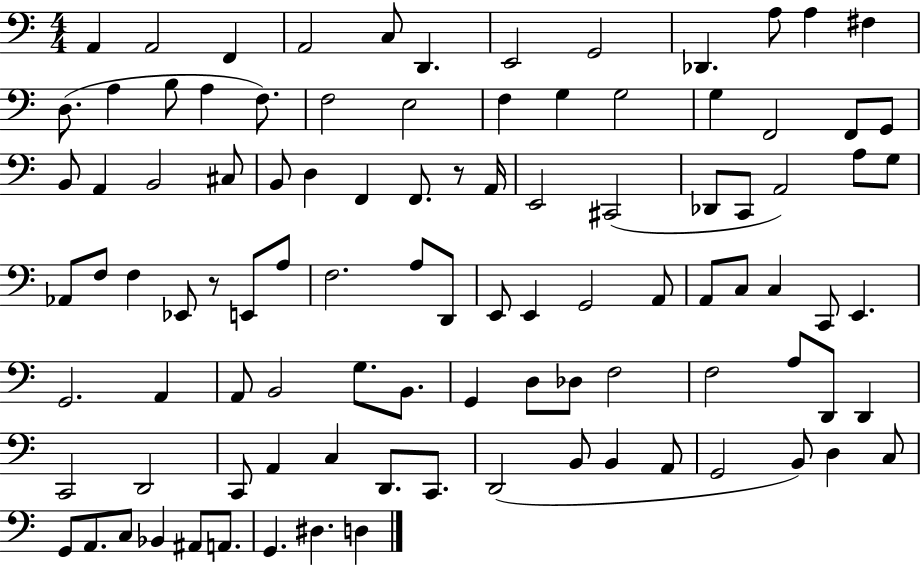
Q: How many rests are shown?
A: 2